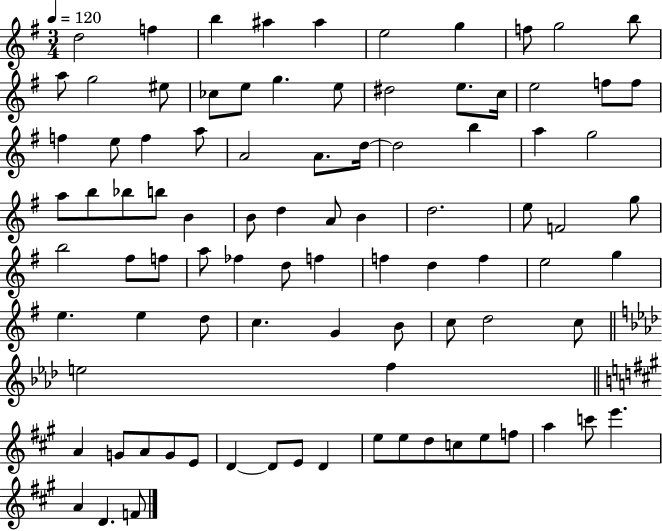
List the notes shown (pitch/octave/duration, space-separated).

D5/h F5/q B5/q A#5/q A#5/q E5/h G5/q F5/e G5/h B5/e A5/e G5/h E#5/e Cb5/e E5/e G5/q. E5/e D#5/h E5/e. C5/s E5/h F5/e F5/e F5/q E5/e F5/q A5/e A4/h A4/e. D5/s D5/h B5/q A5/q G5/h A5/e B5/e Bb5/e B5/e B4/q B4/e D5/q A4/e B4/q D5/h. E5/e F4/h G5/e B5/h F#5/e F5/e A5/e Fb5/q D5/e F5/q F5/q D5/q F5/q E5/h G5/q E5/q. E5/q D5/e C5/q. G4/q B4/e C5/e D5/h C5/e E5/h F5/q A4/q G4/e A4/e G4/e E4/e D4/q D4/e E4/e D4/q E5/e E5/e D5/e C5/e E5/e F5/e A5/q C6/e E6/q. A4/q D4/q. F4/e